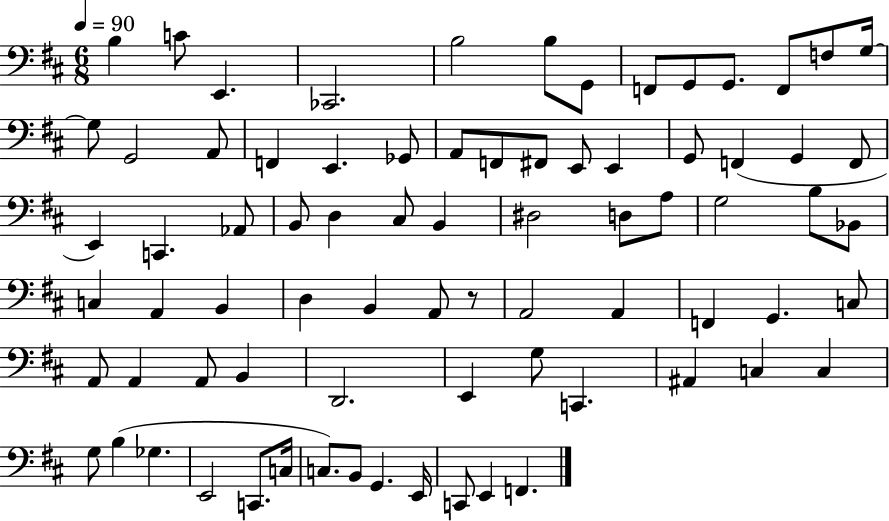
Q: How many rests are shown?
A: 1